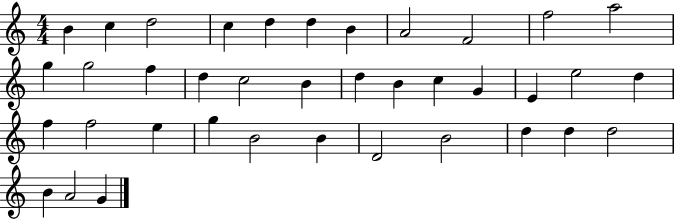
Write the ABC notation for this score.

X:1
T:
M:4/4
L:1/8
K:C
B2 c2 d4 | c2 d2 d2 B2 | A4 F4 | f4 a4 |
g2 g4 f2 | d2 c4 B2 | d2 B2 c2 G2 | E2 e4 d2 |
f2 f4 e2 | g2 B4 B2 | D4 B4 | d2 d2 d4 |
B2 A4 G2 |]